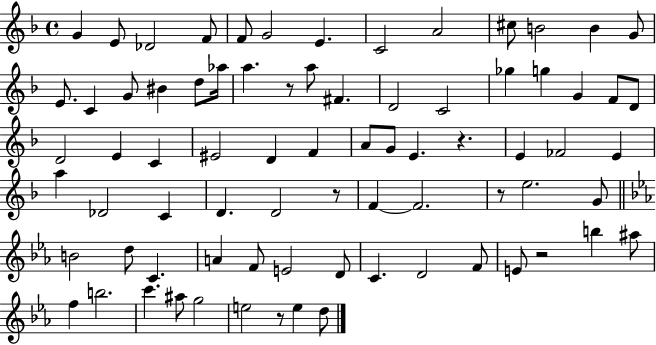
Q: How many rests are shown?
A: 6